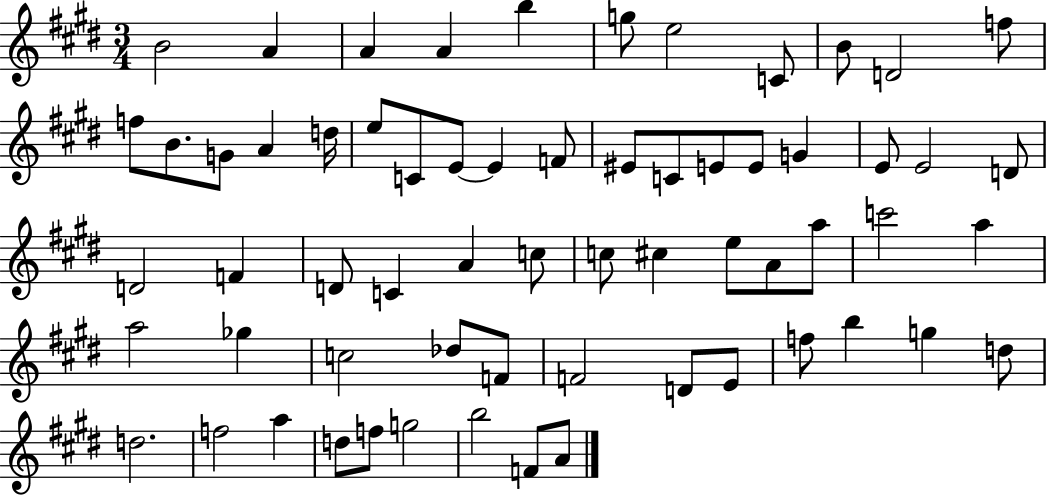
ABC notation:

X:1
T:
M:3/4
L:1/8
K:E
B4 A2 | A2 A2 b2 | =g e4 =C | B =D4 =f |
=f B3/2 =G A2 =d/2 | e =C E- E2 =F | ^E =C =E =E =G2 | E E4 =D |
=D4 =F2 | =D =C2 A2 =c | =c ^c2 e A a | =c'4 a2 |
a4 _g2 | =c4 _d =F | =F4 =D E | =f b2 =g2 =d |
=d6 | =f4 a2 | =d =f =g4 | b4 =F A |]